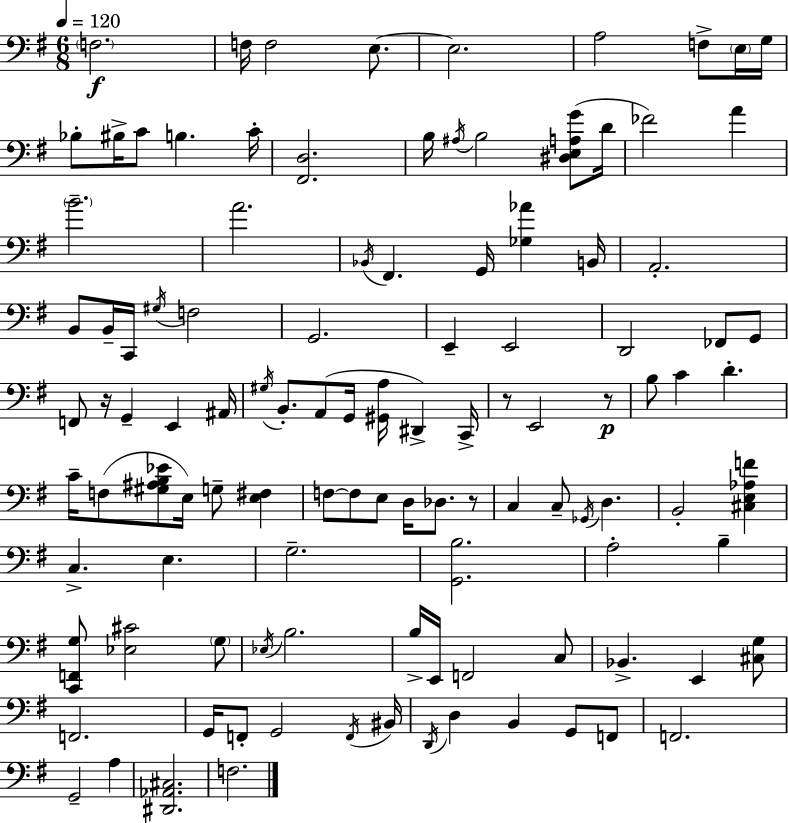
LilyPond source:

{
  \clef bass
  \numericTimeSignature
  \time 6/8
  \key g \major
  \tempo 4 = 120
  \parenthesize f2.\f | f16 f2 e8.~ | e2. | a2 f8-> \parenthesize e16 g16 | \break bes8-. bis16-> c'8 b4. c'16-. | <fis, d>2. | b16 \acciaccatura { ais16 } b2 <dis e a g'>8( d'16 | fes'2) a'4 | \break \parenthesize b'2.-- | a'2. | \acciaccatura { bes,16 } fis,4. g,16 <ges aes'>4 b,16 | a,2.-. | \break b,8 b,16-- c,16 \acciaccatura { gis16 } f2 | g,2. | e,4-- e,2 | d,2 fes,8 g,8 | \break f,8 r16 g,4-- e,4 ais,16 | \acciaccatura { gis16 } b,8.-. a,8( g,16 <gis, a>16 dis,4->) c,16-> | r8 e,2 r8\p | b8 c'4 d'4.-. | \break c'16-- f8( <gis ais b ees'>8 e16) g8-- <e fis>4 | f8~ f8 e8 d16 des8. r8 | c4 c8-- \acciaccatura { ges,16 } d4. | b,2-. <cis e aes f'>4 | \break c4.-> e4. | g2.-- | <g, b>2. | a2-. b4-- | \break <c, f, g>8 <ees cis'>2 \parenthesize g8 | \acciaccatura { ees16 } b2. | b16-> e,16 f,2 c8 | bes,4.-> e,4 <cis g>8 | \break f,2. | g,16 f,8-. g,2 \acciaccatura { f,16 } bis,16 | \acciaccatura { d,16 } d4 b,4 g,8 f,8 | f,2. | \break g,2-- a4 | <dis, aes, cis>2. | f2. | \bar "|."
}